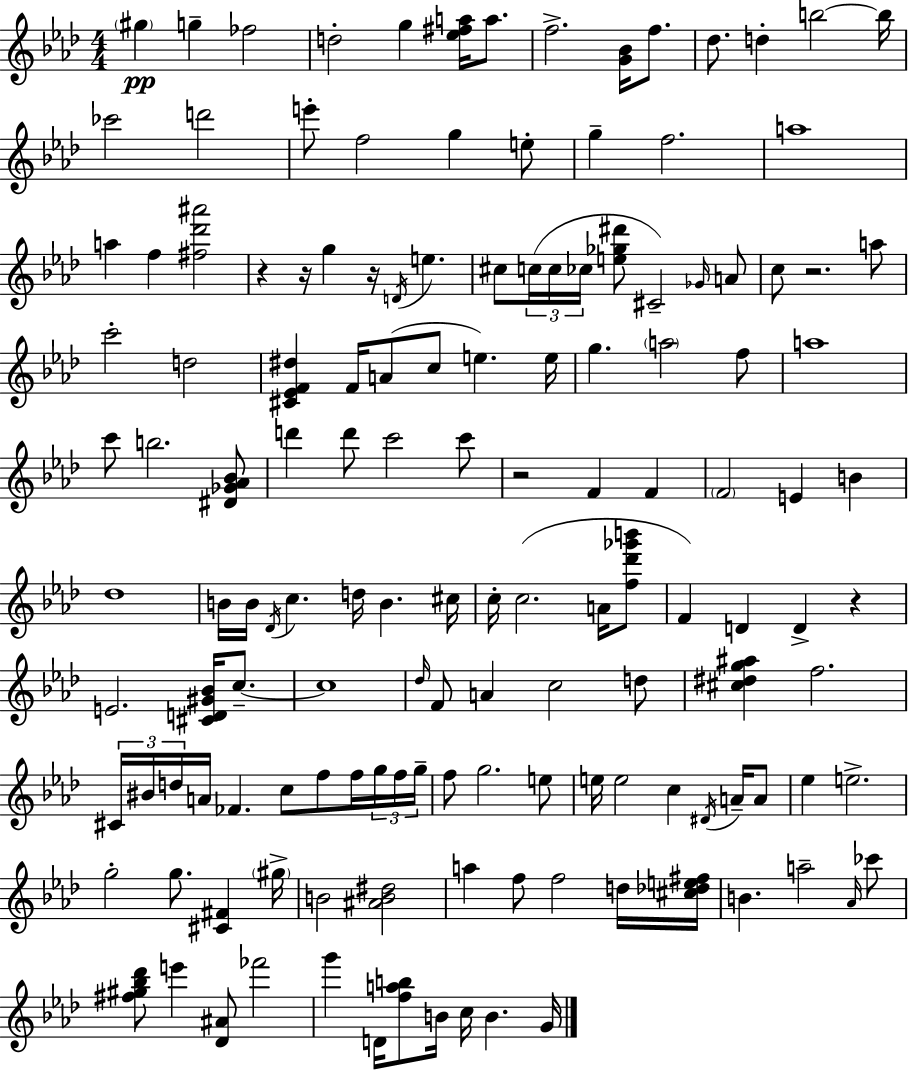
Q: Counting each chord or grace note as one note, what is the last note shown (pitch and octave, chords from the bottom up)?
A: G4